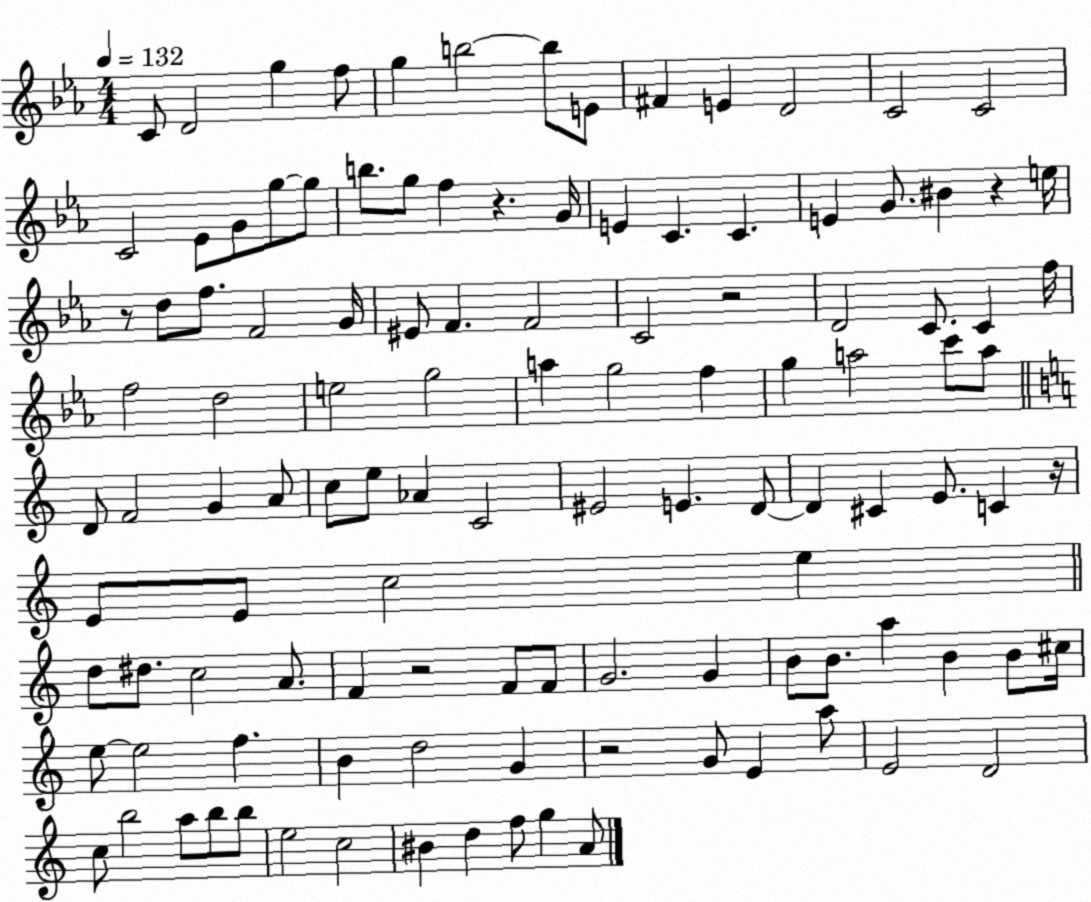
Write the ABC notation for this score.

X:1
T:
M:4/4
L:1/8
Q:1/4=132
K:Eb
C D4 g2 f | g2 =b4- =b =E | ^F2 =E2 D4 | C4 C4 |
C4 E G g- g | =b3/2 g f2 z3 G/2 | =E2 C3 C3 | =E2 G3/2 ^B2 z2 =e/2 |
z d f3/2 F4 G/2 | ^E F3 F4 | C4 z4 | D4 C3/2 C2 f/2 |
f4 d4 | =e4 g4 | =a2 g4 f2 | g2 =a4 c' =a ||
K:Am
D F4 G2 A | c e _A2 C4 | ^E4 =E3 D- | D2 ^C2 E3/2 =C2 z/2 |
E E c4 e2 ||
K:C
d ^d3/2 c4 A3/2 | F2 z4 F F | G6 G2 | B B3/2 a2 B2 B ^c/2 |
e- e4 f3 | B2 d4 G2 | z4 G E2 a | E4 D4 |
c b4 a b b | e4 c4 | ^B2 d2 f g2 A |]